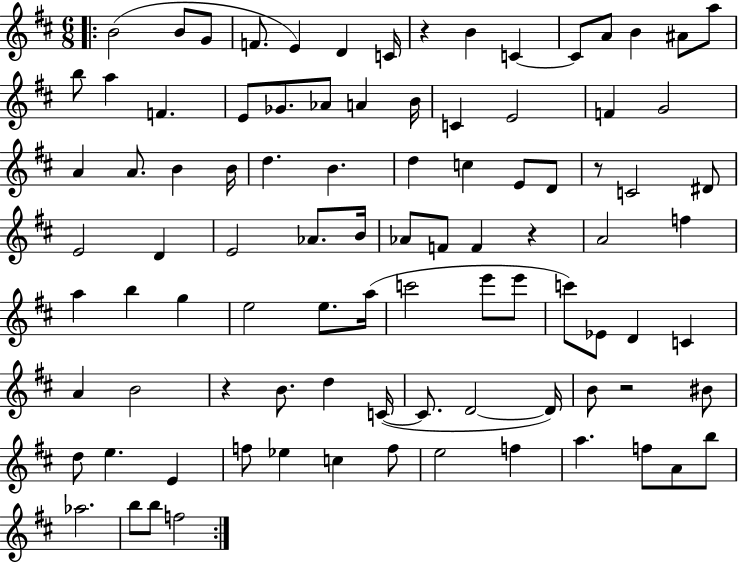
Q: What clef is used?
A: treble